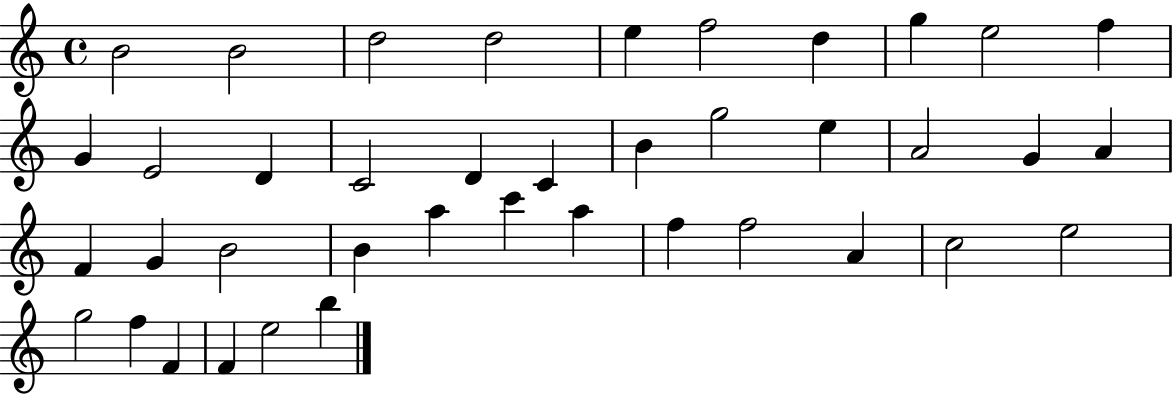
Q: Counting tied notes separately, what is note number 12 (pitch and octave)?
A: E4